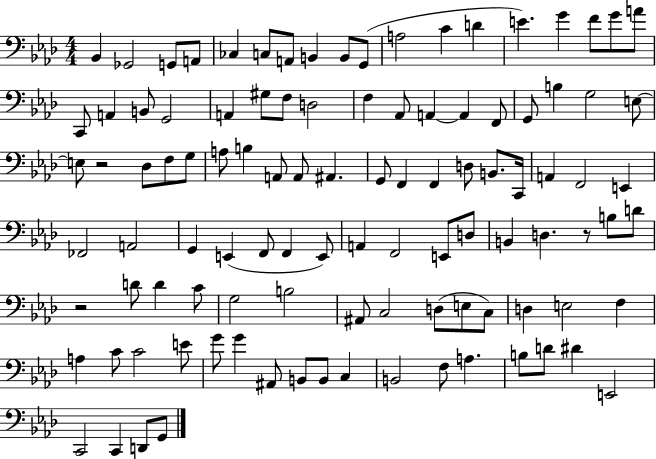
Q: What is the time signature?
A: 4/4